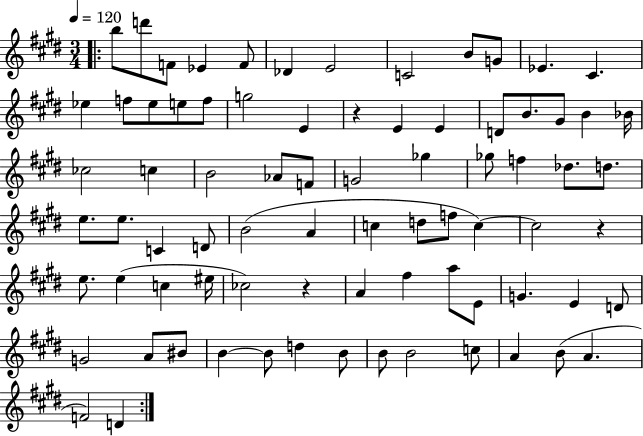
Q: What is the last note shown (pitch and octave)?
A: D4